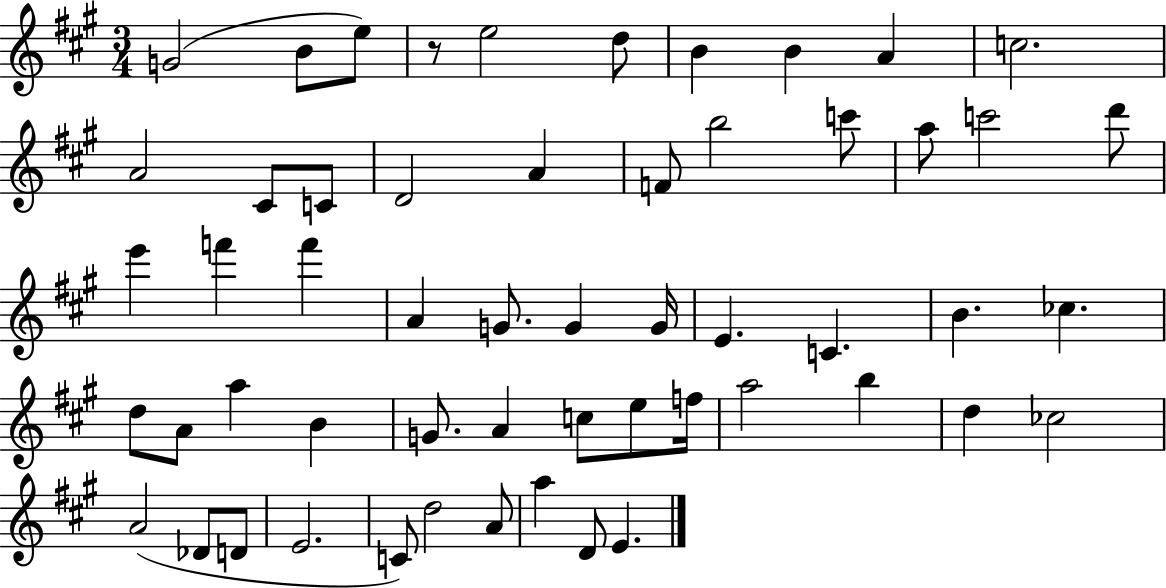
X:1
T:
M:3/4
L:1/8
K:A
(=G4 B e) | z e4 d | B2 B2 A2 | =c6 |
A4 C =C | D4 A2 | =F b4 =c' | a =c'4 d' |
e'2 =f'2 =f'2 | A2 =G3/2 =G2 =G/2 | E3 =C3 | B3 _c3 |
d A a2 B2 | =G3/2 A2 =c e =f/2 | a4 b2 | d2 _c4 |
(A4 _D =D | E6 | =C) d4 A | a2 D E3 |]